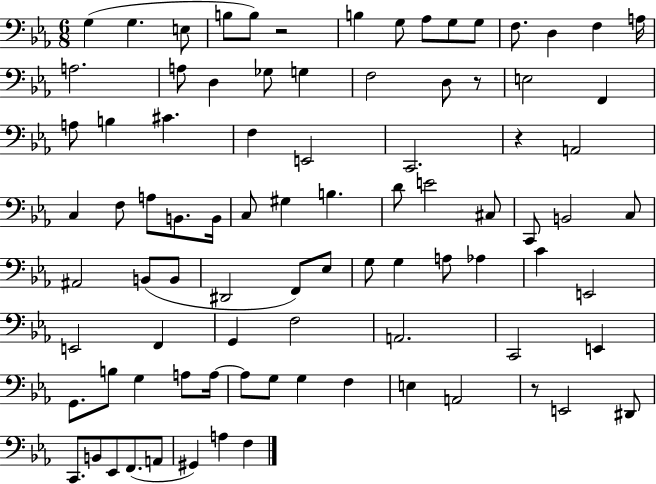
{
  \clef bass
  \numericTimeSignature
  \time 6/8
  \key ees \major
  g4( g4. e8 | b8 b8) r2 | b4 g8 aes8 g8 g8 | f8. d4 f4 a16 | \break a2. | a8 d4 ges8 g4 | f2 d8 r8 | e2 f,4 | \break a8 b4 cis'4. | f4 e,2 | c,2. | r4 a,2 | \break c4 f8 a8 b,8. b,16 | c8 gis4 b4. | d'8 e'2 cis8 | c,8 b,2 c8 | \break ais,2 b,8( b,8 | dis,2 f,8) ees8 | g8 g4 a8 aes4 | c'4 e,2 | \break e,2 f,4 | g,4 f2 | a,2. | c,2 e,4 | \break g,8. b8 g4 a8 a16~ | a8 g8 g4 f4 | e4 a,2 | r8 e,2 dis,8 | \break c,8. b,8 ees,8 f,8.( a,8 | gis,4) a4 f4 | \bar "|."
}